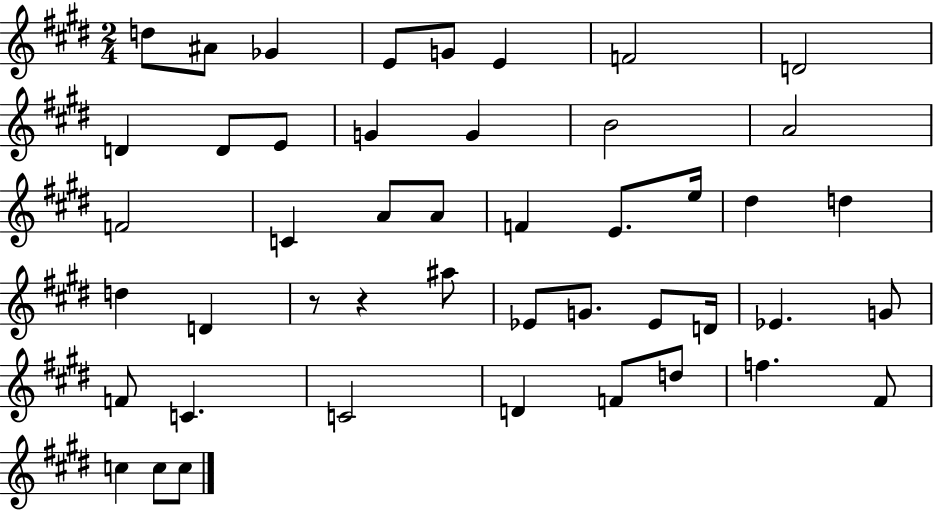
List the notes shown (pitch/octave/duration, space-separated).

D5/e A#4/e Gb4/q E4/e G4/e E4/q F4/h D4/h D4/q D4/e E4/e G4/q G4/q B4/h A4/h F4/h C4/q A4/e A4/e F4/q E4/e. E5/s D#5/q D5/q D5/q D4/q R/e R/q A#5/e Eb4/e G4/e. Eb4/e D4/s Eb4/q. G4/e F4/e C4/q. C4/h D4/q F4/e D5/e F5/q. F#4/e C5/q C5/e C5/e